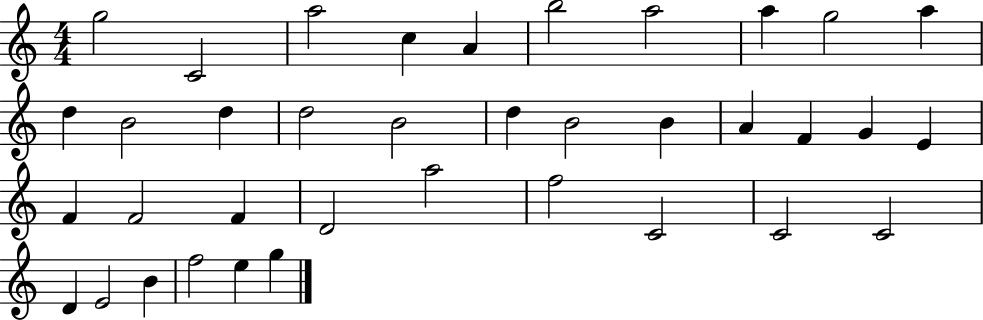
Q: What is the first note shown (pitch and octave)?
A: G5